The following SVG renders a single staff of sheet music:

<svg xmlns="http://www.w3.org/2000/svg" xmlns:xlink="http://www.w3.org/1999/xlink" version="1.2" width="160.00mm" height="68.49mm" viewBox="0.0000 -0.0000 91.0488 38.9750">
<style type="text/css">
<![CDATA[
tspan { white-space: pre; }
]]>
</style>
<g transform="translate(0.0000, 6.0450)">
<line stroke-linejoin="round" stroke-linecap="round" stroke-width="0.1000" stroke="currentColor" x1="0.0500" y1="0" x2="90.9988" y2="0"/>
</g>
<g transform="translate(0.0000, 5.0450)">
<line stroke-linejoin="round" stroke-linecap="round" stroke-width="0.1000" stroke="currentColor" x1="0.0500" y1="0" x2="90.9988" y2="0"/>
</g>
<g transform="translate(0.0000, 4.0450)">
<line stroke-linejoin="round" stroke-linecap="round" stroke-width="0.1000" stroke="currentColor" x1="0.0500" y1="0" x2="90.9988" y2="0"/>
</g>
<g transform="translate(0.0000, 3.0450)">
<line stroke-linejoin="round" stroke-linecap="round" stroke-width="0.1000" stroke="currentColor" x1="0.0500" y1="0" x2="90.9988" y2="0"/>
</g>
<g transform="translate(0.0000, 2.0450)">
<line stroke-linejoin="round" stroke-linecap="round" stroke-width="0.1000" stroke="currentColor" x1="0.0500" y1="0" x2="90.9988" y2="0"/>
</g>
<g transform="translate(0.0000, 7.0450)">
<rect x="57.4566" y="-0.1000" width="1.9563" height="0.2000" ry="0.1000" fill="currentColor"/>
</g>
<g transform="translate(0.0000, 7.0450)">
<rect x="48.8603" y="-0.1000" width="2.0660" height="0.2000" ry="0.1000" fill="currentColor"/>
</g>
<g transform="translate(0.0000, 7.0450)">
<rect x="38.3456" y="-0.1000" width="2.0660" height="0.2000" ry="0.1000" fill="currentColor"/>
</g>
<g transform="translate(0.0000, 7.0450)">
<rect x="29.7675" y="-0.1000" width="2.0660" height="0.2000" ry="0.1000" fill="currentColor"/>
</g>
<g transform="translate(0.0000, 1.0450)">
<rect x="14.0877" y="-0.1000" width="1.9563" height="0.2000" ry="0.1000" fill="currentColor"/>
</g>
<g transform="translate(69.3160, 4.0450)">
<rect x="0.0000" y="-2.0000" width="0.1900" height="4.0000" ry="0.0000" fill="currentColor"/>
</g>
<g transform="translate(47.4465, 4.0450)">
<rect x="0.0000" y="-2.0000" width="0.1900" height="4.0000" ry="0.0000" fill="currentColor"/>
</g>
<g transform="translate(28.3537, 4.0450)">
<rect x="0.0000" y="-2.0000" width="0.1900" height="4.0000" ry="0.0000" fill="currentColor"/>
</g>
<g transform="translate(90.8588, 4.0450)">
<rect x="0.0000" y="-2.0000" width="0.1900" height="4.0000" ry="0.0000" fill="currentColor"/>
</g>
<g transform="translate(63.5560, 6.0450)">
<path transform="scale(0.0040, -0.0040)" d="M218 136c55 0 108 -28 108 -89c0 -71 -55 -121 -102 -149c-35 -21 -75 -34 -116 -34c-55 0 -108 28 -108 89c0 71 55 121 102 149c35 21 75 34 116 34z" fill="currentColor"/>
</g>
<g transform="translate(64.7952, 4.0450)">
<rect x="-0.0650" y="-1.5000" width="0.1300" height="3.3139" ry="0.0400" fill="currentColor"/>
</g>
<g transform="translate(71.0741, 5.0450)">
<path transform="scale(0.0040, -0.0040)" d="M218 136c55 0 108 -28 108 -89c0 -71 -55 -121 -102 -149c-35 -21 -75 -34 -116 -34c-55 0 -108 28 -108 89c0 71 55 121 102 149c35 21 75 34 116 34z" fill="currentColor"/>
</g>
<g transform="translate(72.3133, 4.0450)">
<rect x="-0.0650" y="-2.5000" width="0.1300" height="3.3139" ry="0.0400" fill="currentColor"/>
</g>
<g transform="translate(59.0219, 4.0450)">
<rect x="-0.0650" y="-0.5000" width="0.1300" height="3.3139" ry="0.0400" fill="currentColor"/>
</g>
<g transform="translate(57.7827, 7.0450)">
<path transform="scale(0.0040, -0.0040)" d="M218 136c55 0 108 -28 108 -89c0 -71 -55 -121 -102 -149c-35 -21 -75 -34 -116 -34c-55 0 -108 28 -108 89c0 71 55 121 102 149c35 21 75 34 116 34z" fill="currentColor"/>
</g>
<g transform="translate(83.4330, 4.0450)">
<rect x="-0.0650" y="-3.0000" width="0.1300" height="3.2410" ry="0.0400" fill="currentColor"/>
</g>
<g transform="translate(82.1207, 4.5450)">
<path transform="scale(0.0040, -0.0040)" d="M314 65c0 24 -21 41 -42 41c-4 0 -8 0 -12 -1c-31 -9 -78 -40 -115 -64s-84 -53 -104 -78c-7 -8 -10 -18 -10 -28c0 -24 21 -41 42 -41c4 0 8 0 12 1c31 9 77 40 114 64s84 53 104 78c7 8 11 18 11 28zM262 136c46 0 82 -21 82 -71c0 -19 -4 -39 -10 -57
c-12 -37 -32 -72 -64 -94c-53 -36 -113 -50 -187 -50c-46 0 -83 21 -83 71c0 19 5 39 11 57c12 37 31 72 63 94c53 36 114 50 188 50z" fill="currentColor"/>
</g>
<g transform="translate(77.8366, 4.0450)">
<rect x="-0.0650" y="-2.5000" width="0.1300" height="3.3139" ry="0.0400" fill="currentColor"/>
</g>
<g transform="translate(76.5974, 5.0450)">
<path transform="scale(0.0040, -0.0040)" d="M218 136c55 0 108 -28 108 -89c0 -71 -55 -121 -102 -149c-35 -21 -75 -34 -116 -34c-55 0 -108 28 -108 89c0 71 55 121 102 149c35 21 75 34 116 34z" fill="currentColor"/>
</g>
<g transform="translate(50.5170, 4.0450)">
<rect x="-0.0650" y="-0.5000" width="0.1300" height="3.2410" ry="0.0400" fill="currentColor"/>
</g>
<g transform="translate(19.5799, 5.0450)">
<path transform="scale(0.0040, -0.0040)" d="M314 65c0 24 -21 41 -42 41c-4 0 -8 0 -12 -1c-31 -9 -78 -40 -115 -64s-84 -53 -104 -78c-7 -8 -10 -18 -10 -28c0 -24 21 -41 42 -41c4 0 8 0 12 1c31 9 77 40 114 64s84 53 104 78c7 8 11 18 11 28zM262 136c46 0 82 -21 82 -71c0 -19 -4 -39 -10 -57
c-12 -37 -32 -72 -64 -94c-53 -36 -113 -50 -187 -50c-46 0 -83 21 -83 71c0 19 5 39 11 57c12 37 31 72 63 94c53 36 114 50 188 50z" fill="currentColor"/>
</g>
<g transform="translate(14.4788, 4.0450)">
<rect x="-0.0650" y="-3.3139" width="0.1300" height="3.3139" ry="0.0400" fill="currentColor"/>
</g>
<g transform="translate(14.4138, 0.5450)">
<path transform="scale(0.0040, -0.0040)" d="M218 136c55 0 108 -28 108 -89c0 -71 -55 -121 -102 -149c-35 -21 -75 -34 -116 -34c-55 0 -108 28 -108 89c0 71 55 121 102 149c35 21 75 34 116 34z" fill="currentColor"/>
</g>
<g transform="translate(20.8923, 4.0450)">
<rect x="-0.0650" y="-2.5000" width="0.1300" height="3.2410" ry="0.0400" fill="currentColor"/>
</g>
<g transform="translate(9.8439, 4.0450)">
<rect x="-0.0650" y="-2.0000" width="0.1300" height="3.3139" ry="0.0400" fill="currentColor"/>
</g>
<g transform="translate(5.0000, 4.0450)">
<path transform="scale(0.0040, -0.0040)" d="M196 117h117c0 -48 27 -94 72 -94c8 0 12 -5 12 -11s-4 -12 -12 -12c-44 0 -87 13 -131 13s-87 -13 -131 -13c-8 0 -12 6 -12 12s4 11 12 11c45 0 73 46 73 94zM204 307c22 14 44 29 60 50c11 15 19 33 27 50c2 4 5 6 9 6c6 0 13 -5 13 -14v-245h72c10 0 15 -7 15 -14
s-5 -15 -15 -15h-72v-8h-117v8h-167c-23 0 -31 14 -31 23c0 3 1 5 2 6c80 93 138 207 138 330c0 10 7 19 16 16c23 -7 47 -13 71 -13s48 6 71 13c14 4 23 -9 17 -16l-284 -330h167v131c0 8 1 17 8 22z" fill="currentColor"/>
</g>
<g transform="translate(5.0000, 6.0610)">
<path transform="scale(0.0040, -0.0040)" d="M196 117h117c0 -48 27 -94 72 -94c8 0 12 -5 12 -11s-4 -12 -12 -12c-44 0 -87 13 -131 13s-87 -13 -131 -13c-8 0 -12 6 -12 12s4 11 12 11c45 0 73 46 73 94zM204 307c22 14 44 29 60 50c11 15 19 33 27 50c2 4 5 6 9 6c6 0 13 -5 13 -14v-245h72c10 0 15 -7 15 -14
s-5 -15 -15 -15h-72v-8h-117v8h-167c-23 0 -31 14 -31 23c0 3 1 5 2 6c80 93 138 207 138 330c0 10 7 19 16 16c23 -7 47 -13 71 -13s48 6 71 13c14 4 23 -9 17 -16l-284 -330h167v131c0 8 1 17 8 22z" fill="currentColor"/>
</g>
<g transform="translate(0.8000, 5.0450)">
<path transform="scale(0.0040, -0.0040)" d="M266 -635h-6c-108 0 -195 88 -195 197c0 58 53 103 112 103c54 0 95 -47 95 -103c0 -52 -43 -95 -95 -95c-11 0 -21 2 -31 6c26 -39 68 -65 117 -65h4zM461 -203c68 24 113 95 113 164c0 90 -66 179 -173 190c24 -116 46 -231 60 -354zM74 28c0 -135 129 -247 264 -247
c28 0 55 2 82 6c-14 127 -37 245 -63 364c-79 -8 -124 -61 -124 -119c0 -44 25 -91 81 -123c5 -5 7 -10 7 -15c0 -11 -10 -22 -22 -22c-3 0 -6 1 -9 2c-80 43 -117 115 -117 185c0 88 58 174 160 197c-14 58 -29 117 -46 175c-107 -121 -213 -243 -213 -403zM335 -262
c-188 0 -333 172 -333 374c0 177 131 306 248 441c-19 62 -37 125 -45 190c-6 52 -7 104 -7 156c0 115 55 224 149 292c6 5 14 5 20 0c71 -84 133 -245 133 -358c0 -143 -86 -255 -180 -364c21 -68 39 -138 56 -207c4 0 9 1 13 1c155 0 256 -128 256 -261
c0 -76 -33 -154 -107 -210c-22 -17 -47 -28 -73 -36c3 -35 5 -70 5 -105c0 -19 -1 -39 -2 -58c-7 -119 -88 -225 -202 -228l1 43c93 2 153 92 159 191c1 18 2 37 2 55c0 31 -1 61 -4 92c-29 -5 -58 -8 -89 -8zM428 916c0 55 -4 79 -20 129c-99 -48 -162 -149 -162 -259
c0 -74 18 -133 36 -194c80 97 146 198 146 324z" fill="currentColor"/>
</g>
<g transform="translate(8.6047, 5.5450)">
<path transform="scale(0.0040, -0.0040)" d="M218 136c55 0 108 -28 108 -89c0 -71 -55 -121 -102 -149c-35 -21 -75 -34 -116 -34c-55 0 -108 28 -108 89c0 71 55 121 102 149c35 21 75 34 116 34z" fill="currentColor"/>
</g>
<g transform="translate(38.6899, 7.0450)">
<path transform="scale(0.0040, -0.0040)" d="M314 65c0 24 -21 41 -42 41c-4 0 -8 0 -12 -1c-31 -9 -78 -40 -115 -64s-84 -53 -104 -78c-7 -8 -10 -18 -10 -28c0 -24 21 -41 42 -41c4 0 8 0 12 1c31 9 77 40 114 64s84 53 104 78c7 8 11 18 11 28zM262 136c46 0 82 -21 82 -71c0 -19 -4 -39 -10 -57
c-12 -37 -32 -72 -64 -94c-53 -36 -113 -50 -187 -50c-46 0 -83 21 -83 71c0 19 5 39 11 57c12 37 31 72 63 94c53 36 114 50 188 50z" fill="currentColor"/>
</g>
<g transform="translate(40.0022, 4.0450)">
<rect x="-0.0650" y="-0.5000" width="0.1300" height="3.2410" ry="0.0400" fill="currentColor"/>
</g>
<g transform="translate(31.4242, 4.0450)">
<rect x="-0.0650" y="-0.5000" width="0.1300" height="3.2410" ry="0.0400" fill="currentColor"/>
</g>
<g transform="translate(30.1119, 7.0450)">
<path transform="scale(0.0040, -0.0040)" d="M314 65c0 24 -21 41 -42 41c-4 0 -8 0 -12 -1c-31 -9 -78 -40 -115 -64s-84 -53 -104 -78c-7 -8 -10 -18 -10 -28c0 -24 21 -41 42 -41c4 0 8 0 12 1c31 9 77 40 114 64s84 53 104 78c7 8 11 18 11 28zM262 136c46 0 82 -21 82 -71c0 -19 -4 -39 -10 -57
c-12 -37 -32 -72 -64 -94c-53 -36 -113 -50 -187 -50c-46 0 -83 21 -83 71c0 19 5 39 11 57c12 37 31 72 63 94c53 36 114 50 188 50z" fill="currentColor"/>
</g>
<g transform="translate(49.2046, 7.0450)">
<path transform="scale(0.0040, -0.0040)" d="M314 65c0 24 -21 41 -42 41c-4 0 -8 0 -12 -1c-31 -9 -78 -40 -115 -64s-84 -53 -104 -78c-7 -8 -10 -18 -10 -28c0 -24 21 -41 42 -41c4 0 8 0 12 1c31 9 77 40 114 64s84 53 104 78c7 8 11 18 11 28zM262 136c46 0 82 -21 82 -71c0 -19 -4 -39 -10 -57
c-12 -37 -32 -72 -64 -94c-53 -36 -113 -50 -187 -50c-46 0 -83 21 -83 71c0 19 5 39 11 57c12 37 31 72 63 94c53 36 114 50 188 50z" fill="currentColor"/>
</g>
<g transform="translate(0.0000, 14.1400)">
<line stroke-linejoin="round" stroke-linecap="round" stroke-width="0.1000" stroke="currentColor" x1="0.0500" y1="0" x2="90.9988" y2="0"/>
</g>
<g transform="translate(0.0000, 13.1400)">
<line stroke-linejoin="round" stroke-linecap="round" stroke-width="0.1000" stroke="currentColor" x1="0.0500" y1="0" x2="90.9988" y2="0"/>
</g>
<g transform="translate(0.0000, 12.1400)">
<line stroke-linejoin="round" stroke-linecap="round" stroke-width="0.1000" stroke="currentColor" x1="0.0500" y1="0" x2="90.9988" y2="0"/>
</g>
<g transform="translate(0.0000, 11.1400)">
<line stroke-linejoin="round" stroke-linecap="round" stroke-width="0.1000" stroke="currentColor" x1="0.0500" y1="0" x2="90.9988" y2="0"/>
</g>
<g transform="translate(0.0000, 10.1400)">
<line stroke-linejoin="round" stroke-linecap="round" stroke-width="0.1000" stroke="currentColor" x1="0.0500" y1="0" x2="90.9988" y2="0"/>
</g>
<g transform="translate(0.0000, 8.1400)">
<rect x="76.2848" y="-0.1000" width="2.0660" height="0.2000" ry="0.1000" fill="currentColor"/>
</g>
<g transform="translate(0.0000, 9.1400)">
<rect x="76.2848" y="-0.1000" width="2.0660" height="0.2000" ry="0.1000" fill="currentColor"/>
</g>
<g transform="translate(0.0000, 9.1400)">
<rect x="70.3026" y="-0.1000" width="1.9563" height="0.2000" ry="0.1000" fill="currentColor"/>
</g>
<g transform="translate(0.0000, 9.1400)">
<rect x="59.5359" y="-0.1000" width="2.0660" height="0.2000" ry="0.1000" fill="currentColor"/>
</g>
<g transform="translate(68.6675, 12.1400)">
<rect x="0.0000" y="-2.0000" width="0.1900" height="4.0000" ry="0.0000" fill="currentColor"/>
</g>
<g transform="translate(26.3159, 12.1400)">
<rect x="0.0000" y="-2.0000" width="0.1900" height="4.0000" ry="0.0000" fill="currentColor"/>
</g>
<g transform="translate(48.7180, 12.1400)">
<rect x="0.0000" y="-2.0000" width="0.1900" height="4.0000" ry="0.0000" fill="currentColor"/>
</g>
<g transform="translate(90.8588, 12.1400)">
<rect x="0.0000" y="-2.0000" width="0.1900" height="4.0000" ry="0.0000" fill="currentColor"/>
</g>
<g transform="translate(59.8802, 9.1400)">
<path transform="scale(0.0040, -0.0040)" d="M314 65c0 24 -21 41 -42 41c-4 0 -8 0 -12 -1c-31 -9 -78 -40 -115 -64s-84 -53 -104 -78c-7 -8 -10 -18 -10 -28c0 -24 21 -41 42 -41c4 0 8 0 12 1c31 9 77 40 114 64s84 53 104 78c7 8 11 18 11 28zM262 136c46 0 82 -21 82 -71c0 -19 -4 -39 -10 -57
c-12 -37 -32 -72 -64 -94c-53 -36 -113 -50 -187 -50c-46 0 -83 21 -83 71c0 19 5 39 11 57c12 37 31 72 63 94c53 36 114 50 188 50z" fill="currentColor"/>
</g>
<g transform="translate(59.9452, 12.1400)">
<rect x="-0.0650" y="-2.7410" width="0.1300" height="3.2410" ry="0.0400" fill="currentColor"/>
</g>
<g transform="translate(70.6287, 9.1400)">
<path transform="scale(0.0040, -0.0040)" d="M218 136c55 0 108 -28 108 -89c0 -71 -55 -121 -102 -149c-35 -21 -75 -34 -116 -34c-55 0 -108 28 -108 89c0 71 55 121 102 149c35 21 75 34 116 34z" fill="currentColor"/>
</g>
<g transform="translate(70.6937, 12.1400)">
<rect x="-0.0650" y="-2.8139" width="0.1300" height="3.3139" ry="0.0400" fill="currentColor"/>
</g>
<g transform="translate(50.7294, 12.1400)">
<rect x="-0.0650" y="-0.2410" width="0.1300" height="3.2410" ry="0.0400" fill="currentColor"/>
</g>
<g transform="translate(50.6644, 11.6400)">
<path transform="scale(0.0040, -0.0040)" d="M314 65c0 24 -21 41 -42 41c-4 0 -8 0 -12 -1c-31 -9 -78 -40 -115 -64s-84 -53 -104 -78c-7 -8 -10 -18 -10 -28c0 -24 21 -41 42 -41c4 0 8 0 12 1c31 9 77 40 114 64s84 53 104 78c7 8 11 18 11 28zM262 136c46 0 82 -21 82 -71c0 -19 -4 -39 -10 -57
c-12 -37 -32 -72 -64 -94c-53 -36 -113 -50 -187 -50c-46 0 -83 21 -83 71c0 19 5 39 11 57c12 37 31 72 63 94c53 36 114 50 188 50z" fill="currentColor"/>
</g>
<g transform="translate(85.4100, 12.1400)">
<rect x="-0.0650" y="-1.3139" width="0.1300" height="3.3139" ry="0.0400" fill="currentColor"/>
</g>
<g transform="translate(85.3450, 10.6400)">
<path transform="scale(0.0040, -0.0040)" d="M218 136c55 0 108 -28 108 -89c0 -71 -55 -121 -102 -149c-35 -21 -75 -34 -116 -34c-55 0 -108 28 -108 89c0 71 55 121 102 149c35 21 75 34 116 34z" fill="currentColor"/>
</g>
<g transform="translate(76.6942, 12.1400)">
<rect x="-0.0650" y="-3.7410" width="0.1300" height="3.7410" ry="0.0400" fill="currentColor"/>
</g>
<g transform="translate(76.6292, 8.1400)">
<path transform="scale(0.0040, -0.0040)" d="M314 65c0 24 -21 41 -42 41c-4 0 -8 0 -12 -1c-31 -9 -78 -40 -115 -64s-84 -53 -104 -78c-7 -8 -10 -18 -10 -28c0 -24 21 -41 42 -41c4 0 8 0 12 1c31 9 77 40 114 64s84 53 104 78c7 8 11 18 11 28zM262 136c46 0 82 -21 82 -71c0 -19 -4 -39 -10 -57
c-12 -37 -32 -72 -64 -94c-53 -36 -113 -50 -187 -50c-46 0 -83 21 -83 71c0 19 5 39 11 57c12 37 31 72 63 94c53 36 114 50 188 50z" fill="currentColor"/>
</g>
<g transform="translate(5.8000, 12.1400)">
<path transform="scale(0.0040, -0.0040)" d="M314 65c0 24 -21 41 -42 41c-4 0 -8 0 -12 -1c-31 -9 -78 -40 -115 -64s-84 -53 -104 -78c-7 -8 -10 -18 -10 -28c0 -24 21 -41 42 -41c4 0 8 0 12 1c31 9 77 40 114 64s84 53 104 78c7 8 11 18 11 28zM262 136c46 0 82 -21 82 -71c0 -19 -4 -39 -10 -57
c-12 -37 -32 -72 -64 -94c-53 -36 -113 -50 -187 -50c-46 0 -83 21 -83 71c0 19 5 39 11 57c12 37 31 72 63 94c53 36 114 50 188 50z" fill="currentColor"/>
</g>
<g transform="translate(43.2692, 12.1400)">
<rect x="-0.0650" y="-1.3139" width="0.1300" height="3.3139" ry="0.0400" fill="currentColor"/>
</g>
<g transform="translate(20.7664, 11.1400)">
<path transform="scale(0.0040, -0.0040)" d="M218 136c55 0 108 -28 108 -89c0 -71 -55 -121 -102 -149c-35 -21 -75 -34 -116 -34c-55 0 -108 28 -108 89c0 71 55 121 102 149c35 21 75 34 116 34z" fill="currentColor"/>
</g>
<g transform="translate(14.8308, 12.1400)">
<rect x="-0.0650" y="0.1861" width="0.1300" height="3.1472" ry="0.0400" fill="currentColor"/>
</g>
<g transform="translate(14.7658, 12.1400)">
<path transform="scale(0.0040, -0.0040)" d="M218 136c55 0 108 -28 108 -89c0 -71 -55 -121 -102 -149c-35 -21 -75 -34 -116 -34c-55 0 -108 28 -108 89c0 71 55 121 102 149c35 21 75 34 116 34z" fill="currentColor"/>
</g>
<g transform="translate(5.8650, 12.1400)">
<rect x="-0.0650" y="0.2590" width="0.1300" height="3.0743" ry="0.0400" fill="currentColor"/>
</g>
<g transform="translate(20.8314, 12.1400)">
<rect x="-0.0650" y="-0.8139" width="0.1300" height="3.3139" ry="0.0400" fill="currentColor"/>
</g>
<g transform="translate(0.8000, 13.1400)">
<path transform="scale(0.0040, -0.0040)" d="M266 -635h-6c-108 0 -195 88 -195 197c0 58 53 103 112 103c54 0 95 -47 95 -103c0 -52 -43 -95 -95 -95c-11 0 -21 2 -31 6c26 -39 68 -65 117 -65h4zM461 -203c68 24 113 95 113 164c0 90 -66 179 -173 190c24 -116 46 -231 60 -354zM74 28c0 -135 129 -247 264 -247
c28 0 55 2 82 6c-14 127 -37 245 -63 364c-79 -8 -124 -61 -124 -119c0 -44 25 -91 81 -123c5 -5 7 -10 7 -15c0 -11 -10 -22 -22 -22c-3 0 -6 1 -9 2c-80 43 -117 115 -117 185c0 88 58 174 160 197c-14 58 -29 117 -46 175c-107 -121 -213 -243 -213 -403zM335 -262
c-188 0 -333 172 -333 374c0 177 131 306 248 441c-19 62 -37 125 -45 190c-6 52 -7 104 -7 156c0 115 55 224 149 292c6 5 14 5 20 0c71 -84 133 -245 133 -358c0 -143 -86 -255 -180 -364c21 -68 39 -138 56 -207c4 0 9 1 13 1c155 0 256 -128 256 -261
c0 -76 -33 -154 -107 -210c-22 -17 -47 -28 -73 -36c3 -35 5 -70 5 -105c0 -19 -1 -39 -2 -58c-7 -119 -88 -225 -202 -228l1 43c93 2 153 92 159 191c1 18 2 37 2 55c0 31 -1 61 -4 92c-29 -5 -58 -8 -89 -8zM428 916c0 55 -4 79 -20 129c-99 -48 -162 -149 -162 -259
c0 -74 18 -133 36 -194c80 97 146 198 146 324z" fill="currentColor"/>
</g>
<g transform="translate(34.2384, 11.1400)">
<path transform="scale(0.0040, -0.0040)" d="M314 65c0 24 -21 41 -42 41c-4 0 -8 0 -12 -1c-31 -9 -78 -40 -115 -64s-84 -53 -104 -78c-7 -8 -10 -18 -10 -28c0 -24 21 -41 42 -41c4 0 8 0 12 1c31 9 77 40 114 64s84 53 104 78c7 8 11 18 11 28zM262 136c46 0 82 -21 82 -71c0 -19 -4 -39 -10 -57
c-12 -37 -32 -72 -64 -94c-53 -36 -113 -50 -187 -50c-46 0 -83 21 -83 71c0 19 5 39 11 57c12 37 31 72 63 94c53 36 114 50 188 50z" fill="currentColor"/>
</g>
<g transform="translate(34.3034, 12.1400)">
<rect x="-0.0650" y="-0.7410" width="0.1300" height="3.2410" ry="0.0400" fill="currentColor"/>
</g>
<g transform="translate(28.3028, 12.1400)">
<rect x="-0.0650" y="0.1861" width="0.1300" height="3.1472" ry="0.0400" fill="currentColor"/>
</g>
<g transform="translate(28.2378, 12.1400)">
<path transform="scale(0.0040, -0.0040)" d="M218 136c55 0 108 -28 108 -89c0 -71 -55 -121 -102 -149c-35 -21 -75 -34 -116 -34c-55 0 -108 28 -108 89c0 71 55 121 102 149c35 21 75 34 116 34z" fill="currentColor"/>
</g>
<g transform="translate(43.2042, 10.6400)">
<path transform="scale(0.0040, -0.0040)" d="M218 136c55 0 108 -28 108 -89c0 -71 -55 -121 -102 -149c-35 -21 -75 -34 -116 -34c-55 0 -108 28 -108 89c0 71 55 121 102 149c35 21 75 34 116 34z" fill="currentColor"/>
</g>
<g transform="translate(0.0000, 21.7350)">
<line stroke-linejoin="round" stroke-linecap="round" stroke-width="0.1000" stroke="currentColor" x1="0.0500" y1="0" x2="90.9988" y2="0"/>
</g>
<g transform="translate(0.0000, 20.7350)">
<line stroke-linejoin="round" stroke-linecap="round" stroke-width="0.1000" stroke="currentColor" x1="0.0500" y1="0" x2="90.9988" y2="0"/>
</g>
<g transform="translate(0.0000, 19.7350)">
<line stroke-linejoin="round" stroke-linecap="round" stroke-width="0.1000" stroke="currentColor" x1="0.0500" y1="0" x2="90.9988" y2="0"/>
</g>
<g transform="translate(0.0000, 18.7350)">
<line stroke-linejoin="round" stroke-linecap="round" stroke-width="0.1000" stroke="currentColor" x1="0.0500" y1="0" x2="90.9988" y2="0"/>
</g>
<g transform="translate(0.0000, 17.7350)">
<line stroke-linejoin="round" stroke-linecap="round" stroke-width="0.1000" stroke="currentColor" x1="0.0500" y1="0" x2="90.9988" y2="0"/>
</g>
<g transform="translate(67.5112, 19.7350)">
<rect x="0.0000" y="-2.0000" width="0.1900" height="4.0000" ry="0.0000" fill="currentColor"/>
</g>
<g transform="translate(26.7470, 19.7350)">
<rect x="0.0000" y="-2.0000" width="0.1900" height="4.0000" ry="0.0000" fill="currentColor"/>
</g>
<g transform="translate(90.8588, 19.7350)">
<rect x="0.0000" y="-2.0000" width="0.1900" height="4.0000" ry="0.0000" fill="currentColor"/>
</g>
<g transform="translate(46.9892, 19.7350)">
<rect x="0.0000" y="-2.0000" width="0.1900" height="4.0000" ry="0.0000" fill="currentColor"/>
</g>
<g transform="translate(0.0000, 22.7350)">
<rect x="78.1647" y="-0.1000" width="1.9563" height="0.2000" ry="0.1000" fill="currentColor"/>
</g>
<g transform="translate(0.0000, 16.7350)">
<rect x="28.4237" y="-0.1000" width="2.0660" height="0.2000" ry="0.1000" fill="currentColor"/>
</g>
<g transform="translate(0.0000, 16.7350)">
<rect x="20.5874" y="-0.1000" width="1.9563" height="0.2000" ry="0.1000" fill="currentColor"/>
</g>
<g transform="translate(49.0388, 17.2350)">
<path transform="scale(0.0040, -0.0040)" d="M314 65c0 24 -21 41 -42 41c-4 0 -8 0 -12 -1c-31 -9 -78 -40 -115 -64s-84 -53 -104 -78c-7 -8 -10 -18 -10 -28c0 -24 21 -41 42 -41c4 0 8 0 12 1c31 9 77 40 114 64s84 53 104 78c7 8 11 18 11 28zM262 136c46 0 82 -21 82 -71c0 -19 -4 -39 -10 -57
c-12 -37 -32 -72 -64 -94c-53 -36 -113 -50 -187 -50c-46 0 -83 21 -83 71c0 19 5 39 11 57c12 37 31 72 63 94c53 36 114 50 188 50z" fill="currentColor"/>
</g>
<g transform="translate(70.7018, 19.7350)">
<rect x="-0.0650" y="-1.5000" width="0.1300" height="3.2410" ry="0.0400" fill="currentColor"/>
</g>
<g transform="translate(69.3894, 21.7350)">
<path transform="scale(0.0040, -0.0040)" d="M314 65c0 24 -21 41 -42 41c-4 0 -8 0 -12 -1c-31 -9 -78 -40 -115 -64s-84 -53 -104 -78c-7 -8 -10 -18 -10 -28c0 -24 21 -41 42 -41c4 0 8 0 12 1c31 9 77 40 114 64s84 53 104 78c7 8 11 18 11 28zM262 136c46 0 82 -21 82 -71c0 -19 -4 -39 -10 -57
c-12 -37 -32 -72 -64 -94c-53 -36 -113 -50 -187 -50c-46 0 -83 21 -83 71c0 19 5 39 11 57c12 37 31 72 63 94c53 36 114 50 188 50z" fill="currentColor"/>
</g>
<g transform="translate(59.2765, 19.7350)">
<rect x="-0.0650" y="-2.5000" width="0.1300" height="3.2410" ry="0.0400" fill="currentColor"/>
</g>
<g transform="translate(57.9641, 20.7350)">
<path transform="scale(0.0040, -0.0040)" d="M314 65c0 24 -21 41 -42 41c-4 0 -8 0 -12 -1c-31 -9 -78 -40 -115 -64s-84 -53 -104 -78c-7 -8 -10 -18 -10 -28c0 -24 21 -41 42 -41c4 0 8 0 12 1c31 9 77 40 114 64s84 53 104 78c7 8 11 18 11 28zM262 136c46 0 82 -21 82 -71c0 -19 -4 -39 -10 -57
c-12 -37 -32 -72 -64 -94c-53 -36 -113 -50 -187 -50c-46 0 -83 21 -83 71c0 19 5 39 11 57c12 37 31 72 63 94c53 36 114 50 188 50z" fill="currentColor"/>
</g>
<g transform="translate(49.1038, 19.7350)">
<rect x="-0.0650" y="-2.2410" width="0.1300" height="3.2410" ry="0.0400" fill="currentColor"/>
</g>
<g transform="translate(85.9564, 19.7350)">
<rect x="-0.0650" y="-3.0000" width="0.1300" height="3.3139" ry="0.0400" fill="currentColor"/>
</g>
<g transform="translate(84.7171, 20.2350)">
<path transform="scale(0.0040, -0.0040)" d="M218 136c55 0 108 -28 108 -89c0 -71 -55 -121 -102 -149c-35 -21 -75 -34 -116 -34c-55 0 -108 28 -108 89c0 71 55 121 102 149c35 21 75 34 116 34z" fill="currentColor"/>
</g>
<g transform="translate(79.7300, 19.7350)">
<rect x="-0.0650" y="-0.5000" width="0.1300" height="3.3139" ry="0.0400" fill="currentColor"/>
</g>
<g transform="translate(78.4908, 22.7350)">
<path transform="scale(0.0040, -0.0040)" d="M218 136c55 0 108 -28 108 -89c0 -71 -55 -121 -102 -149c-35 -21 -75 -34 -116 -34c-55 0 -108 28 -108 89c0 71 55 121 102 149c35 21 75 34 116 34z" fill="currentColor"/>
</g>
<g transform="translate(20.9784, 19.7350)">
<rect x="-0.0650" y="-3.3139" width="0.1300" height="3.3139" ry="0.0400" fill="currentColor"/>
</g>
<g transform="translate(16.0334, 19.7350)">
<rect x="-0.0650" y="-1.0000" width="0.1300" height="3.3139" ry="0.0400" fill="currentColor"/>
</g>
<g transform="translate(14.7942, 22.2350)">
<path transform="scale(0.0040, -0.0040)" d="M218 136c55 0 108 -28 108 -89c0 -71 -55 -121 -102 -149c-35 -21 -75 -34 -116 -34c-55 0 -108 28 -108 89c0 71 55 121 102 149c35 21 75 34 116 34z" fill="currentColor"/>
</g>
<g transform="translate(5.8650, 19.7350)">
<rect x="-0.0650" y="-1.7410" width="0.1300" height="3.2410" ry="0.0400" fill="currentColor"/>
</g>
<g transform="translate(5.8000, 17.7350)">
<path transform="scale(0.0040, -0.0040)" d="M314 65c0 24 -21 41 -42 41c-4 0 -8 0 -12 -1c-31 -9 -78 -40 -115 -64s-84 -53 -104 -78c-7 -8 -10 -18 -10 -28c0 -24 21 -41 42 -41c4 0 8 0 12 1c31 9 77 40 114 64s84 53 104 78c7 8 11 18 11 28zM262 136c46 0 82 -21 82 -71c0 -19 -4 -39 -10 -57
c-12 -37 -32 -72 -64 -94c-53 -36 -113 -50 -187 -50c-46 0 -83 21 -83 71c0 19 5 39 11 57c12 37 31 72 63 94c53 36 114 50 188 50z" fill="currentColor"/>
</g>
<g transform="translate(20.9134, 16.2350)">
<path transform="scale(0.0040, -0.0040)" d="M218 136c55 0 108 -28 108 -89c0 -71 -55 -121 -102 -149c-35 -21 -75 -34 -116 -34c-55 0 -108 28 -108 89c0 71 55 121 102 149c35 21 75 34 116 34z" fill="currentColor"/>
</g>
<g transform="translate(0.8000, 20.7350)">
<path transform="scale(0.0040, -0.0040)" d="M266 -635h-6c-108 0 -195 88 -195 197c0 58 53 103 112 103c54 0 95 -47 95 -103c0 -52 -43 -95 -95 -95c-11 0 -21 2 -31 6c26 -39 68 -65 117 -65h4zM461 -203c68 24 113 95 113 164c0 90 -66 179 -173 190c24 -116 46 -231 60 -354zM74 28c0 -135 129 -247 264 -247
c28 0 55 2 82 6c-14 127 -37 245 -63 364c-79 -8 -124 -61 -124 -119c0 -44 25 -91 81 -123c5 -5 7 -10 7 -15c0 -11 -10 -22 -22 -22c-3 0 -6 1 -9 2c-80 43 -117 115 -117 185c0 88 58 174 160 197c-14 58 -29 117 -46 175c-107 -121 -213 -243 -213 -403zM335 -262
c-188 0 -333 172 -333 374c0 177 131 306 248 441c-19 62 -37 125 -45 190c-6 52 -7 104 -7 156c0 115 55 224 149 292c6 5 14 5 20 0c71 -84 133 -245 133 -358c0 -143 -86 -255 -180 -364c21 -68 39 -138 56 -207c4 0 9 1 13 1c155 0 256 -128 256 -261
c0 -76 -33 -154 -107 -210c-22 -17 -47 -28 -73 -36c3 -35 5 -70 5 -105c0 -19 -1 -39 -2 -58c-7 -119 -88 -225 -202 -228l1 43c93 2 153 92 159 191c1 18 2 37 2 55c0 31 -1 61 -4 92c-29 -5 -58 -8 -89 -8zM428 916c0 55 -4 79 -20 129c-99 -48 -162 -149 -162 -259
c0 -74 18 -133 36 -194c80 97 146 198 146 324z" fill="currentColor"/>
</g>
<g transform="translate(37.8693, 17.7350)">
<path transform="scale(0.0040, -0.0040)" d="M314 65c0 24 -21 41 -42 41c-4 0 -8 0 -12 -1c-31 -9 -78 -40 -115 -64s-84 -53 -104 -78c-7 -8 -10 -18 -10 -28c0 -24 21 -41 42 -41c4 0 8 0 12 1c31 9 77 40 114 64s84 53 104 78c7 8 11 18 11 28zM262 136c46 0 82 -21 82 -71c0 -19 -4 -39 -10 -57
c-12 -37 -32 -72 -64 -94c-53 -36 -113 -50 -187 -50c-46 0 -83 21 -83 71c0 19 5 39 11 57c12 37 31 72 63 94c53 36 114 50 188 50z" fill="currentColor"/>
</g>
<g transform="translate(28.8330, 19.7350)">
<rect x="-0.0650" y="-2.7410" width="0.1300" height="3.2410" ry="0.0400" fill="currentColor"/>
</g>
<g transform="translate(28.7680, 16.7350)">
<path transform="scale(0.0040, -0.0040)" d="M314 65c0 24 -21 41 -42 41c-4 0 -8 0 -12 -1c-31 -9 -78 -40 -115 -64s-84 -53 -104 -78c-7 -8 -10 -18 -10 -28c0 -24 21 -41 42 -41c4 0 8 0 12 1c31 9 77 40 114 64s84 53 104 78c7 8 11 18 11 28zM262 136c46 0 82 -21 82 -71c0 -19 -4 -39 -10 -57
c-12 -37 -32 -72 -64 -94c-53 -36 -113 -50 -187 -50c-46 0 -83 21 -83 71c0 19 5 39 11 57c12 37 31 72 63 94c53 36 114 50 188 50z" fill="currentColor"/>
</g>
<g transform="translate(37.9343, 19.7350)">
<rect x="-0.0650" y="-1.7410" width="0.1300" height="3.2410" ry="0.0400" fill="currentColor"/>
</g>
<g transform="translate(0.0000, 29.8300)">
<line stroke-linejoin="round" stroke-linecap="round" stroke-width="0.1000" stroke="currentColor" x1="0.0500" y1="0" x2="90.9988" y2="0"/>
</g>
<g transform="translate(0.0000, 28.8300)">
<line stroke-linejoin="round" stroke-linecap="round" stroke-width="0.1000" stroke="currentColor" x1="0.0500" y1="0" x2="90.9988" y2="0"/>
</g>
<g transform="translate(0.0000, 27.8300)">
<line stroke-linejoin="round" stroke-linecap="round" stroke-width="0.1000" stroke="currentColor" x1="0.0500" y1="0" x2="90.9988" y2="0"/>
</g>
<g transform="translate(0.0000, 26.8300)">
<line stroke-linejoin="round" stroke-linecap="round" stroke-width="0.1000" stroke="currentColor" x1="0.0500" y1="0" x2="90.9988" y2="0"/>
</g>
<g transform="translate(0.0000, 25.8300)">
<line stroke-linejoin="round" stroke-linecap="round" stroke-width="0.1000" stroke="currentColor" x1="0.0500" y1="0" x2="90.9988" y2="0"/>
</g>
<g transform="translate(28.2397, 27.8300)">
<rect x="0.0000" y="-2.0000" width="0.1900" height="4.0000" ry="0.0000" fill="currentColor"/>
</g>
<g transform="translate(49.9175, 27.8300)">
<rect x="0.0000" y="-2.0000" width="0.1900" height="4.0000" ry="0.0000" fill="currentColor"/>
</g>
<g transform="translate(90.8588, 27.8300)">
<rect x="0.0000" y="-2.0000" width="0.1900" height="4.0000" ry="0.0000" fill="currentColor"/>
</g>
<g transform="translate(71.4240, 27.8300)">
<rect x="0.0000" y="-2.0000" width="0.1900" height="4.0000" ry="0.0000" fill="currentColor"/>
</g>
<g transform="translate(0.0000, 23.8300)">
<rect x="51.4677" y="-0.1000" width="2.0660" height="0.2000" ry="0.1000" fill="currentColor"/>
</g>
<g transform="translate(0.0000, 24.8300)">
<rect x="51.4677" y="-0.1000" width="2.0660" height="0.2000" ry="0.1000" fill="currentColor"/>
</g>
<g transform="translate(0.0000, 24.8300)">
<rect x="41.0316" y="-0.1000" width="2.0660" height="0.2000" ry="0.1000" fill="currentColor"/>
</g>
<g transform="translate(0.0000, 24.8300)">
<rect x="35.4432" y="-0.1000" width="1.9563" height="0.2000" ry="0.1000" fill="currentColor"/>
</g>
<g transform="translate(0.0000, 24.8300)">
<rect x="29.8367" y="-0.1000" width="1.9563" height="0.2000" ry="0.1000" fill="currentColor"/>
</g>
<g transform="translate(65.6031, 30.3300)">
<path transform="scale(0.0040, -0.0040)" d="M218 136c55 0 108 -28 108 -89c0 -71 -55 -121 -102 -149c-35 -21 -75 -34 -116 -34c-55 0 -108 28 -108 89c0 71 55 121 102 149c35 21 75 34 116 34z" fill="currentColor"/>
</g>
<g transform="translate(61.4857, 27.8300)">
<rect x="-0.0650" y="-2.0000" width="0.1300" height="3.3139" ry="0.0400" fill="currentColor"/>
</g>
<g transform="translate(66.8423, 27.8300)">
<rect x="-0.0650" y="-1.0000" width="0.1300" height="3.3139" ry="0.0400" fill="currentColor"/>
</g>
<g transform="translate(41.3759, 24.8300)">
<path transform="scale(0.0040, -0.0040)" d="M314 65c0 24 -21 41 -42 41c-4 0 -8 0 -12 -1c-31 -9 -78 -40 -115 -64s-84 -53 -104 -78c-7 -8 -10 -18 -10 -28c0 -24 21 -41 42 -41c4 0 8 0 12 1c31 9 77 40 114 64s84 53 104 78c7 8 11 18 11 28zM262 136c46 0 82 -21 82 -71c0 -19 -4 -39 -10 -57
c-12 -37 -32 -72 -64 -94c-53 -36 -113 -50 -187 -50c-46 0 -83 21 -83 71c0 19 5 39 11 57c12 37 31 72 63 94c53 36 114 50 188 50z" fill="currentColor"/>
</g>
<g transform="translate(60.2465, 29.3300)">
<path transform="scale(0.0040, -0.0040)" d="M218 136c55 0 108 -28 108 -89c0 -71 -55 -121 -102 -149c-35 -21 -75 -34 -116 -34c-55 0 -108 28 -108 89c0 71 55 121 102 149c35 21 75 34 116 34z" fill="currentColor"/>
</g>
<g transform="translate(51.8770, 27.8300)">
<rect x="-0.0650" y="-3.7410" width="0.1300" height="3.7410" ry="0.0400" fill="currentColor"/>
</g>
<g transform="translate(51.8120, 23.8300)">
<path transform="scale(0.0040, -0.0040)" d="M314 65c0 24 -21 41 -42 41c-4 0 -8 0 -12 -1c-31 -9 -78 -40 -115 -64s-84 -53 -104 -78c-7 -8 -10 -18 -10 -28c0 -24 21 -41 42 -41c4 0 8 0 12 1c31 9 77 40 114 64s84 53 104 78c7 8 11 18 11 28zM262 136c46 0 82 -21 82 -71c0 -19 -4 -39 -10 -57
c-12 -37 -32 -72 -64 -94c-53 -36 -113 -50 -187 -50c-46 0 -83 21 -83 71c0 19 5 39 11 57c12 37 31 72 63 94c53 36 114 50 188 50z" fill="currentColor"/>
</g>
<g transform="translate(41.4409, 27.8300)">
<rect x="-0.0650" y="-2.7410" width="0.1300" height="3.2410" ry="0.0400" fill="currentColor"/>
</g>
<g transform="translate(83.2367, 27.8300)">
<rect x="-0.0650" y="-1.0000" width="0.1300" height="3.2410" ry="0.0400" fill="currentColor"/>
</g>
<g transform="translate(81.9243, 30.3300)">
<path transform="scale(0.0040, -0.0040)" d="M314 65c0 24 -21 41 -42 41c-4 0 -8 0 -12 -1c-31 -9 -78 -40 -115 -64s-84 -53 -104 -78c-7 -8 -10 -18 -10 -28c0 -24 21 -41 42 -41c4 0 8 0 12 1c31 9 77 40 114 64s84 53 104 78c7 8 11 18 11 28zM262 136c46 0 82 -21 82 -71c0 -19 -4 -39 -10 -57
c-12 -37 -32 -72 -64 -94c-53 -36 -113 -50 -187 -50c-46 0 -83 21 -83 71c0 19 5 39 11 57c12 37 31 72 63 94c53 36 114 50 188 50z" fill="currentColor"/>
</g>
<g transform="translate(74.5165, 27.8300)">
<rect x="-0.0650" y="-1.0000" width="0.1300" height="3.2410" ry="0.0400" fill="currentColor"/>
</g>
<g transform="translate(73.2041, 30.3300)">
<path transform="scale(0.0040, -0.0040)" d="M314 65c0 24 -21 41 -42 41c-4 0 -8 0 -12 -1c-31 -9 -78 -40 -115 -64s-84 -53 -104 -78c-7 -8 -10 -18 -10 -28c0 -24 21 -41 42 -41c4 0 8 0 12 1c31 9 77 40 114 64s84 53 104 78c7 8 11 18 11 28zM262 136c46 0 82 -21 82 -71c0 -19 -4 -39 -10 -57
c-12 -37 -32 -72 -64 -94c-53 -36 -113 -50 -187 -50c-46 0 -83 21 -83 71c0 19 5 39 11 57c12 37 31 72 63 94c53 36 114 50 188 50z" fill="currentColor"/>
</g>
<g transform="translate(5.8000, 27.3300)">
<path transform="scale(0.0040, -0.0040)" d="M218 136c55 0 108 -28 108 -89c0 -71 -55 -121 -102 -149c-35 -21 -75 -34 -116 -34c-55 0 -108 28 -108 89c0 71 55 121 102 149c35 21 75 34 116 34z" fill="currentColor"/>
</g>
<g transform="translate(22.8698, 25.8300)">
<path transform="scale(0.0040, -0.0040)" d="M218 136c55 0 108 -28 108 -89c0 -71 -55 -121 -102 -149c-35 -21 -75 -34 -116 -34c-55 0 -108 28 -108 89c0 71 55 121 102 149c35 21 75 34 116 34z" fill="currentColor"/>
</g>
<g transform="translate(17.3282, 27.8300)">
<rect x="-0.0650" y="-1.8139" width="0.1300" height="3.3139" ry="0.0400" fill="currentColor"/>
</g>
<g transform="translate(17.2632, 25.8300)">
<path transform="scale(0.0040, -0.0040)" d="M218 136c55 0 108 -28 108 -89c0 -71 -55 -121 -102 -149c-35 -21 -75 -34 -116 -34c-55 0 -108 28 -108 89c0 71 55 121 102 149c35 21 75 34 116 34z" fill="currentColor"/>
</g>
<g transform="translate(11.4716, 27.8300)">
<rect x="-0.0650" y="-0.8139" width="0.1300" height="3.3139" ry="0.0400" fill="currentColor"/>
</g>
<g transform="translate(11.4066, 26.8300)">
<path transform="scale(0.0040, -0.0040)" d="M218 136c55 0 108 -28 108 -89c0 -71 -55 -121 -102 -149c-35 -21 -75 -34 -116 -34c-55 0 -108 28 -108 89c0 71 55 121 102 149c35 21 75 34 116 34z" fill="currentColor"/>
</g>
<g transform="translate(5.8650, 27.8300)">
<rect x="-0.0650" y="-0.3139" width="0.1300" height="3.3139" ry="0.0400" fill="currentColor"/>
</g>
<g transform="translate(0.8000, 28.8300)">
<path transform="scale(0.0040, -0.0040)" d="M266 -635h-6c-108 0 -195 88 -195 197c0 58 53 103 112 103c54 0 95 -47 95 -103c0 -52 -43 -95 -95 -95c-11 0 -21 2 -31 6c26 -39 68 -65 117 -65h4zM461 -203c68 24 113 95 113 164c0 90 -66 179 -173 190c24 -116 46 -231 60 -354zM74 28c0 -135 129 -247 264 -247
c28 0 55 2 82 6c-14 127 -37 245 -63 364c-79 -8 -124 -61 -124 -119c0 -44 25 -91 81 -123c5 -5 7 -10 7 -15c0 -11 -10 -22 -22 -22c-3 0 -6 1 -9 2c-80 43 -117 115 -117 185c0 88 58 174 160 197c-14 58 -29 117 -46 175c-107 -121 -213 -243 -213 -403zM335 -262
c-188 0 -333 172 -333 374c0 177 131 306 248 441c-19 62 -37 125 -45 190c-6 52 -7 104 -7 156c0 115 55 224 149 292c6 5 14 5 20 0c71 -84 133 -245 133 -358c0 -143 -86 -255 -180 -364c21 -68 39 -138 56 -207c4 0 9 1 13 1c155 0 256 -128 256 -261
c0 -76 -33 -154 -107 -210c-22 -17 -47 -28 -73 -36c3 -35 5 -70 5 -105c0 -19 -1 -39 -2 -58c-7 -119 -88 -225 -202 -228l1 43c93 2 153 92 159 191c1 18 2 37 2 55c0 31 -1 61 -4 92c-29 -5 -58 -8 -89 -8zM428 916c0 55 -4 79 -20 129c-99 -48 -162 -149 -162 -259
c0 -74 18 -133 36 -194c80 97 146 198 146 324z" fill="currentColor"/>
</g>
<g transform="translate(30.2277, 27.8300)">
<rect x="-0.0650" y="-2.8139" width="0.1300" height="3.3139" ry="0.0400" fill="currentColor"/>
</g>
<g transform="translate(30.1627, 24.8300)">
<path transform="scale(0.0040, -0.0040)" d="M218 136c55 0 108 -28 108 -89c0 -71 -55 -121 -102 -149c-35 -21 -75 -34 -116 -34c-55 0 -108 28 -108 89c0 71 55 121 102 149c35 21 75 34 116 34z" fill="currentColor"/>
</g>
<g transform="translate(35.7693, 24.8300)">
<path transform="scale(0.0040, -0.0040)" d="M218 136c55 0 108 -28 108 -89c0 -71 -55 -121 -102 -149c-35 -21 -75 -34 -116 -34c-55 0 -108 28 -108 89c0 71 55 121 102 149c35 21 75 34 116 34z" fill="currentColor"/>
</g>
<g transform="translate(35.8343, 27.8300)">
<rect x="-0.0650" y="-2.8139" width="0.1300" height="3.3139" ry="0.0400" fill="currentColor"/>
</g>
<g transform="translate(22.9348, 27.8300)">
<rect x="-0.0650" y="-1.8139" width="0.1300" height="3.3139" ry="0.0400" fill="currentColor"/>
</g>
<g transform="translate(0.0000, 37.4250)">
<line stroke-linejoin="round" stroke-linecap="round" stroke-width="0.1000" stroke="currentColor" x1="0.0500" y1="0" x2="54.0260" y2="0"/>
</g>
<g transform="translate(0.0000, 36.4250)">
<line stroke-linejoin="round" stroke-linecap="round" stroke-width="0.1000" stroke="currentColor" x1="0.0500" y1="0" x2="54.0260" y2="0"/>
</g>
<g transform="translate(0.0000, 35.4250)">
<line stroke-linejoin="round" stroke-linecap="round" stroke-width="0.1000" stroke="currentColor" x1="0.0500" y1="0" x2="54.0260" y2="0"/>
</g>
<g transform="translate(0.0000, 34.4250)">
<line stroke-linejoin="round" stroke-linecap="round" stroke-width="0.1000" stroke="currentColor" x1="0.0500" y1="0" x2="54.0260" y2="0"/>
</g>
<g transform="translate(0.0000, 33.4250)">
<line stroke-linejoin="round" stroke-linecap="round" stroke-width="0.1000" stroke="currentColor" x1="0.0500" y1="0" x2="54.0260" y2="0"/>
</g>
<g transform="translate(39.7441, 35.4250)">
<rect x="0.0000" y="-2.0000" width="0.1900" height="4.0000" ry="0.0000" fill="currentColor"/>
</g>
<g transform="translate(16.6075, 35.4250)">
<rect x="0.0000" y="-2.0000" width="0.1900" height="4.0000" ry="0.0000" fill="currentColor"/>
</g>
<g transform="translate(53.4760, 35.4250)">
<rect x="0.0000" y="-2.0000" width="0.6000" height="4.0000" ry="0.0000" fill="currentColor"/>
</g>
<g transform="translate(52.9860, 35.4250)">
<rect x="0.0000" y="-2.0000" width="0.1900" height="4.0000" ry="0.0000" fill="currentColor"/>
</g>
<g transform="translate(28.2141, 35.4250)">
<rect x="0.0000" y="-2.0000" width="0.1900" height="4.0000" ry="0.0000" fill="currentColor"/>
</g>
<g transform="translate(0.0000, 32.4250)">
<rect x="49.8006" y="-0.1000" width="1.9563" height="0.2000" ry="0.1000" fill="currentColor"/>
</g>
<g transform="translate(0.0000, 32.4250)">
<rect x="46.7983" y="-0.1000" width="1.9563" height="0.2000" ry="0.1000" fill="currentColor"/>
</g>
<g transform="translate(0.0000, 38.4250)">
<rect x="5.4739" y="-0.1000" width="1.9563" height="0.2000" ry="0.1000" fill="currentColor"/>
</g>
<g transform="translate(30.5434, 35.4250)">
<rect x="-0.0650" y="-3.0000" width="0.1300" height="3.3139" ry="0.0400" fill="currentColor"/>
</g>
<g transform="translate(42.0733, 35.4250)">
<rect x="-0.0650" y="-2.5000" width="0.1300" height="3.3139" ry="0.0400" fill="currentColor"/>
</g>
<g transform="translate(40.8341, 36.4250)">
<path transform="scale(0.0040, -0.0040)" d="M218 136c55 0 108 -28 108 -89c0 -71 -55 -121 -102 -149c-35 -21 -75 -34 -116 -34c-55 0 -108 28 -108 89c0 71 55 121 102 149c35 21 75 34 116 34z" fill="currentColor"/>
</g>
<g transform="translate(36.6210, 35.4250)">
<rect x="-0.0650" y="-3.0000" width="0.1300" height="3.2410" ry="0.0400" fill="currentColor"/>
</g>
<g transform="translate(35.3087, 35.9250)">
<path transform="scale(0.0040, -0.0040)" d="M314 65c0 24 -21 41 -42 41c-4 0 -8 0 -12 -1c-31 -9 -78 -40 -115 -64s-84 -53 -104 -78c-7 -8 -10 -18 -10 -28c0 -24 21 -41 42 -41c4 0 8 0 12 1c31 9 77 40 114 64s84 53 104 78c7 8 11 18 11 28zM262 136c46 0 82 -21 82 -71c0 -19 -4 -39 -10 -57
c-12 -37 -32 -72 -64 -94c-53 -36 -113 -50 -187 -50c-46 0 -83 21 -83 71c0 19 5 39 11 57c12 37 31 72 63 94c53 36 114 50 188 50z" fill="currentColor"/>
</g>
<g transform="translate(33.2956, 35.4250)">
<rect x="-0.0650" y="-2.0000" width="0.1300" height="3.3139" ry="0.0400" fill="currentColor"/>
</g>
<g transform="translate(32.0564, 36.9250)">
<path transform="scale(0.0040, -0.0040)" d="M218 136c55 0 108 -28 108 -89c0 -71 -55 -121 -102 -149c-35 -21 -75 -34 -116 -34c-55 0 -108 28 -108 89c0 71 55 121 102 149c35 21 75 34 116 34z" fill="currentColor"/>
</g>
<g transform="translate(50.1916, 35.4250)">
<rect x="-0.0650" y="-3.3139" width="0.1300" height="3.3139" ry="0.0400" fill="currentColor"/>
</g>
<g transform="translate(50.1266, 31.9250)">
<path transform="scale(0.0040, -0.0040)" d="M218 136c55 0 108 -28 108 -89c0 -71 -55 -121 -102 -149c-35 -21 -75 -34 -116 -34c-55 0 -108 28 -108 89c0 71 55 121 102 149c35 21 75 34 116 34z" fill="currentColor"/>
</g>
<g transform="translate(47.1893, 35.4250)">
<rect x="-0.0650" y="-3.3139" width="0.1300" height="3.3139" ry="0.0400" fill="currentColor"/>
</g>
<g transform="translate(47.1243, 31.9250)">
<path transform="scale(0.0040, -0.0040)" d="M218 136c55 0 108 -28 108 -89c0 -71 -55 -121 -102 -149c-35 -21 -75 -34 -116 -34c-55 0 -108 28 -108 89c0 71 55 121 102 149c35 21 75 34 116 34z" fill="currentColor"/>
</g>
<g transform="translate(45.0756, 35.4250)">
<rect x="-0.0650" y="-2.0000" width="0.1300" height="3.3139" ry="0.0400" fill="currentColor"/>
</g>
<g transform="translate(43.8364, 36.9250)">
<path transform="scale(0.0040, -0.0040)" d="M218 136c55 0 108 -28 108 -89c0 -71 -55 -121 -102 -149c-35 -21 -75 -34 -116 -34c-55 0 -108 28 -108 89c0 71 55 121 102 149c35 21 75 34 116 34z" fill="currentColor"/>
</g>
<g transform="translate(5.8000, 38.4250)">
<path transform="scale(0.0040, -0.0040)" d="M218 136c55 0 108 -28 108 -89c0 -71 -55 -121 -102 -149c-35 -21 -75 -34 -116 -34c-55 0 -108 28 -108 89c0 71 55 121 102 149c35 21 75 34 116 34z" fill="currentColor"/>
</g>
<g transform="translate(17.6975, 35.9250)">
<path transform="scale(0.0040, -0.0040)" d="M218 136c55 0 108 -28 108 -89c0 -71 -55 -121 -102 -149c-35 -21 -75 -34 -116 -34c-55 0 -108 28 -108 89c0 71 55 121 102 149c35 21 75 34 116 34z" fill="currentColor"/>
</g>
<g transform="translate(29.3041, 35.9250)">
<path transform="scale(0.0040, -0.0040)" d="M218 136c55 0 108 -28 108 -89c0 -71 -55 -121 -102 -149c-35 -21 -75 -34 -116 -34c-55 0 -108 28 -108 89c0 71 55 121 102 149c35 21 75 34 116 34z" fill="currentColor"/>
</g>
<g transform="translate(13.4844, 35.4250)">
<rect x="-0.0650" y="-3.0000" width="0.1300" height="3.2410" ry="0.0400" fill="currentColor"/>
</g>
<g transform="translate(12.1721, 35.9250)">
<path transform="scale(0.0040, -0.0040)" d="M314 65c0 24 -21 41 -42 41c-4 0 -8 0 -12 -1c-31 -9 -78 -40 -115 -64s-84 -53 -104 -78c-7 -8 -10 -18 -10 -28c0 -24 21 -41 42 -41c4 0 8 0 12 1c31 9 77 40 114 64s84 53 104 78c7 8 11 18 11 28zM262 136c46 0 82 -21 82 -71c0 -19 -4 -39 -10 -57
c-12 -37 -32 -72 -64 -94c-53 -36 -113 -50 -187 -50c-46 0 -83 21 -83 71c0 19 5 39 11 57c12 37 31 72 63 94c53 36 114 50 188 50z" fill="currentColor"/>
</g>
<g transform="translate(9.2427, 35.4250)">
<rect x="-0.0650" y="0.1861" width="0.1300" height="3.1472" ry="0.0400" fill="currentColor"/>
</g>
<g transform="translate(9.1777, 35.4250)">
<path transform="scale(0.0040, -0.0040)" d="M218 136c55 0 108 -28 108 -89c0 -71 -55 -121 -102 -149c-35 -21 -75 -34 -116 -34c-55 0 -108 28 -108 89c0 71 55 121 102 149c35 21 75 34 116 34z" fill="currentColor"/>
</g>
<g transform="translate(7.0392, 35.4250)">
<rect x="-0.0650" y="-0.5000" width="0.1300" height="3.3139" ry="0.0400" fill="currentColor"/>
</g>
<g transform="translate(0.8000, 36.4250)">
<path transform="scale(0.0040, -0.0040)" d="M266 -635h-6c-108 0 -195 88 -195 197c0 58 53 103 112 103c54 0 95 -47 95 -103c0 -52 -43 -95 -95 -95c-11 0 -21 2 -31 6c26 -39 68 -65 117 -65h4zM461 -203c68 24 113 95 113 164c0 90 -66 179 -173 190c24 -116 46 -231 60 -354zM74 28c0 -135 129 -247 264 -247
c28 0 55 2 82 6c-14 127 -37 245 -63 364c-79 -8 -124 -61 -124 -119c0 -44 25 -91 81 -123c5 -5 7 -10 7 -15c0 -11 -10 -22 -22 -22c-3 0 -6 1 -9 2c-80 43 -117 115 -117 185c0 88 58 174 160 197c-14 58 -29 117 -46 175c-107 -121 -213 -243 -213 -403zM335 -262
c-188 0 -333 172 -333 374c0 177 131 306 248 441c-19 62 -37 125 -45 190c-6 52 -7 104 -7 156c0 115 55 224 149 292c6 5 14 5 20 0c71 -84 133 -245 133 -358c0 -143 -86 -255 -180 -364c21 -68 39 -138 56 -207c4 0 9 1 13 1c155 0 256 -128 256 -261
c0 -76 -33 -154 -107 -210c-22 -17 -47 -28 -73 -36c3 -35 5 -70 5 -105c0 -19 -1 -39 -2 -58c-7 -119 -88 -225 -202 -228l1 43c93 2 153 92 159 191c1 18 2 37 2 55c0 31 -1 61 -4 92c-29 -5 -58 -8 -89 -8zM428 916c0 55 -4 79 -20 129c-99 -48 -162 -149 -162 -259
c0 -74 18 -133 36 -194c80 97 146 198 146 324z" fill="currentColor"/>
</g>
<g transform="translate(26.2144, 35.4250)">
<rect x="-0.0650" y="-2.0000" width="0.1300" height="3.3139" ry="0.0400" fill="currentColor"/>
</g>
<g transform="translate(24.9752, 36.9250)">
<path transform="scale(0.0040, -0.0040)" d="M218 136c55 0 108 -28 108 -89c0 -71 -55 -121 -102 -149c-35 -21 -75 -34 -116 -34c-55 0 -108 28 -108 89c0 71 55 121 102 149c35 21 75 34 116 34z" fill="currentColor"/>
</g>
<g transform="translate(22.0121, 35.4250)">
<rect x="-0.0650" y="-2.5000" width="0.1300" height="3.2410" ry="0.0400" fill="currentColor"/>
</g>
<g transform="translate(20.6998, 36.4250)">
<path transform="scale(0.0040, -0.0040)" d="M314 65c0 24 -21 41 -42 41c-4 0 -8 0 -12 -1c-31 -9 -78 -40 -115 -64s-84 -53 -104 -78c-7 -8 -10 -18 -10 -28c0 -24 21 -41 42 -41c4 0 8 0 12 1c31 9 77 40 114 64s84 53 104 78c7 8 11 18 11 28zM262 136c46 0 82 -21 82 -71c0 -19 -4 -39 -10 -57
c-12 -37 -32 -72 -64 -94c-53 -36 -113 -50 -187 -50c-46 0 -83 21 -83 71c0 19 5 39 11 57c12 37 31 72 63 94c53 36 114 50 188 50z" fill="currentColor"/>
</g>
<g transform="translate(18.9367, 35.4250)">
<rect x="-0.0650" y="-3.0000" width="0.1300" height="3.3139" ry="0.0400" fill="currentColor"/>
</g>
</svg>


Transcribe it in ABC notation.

X:1
T:
M:4/4
L:1/8
K:C
F2 b2 G4 | C4 C4 | C4 C2 E2 | G2 G2 A4 |
B4 B2 d2 | B2 d4 e2 | c4 a4 | a2 c'4 e2 |
f4 D2 b2 | a4 f4 | g4 G4 | E4 C2 A2 |
c2 d2 f2 f2 | a2 a2 a4 | c'4 F2 D2 | D4 D4 |
C2 B2 A4 | A2 G4 F2 | A2 F2 A4 | G2 F2 b2 b2 |]